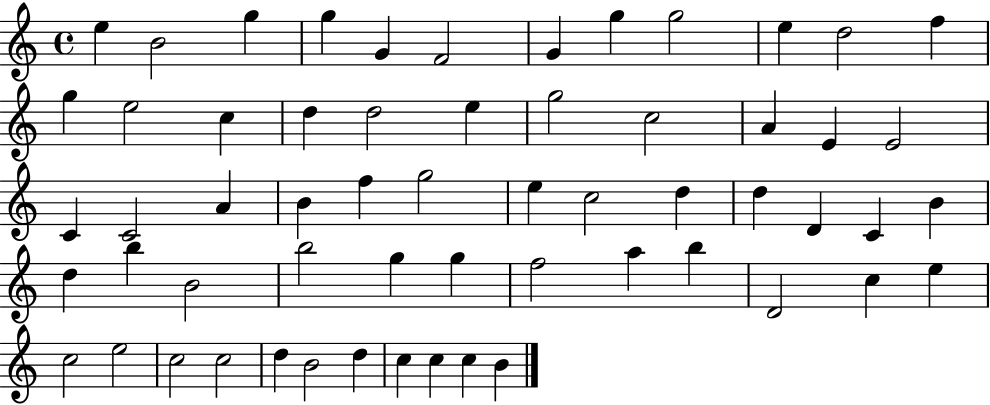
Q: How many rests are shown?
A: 0